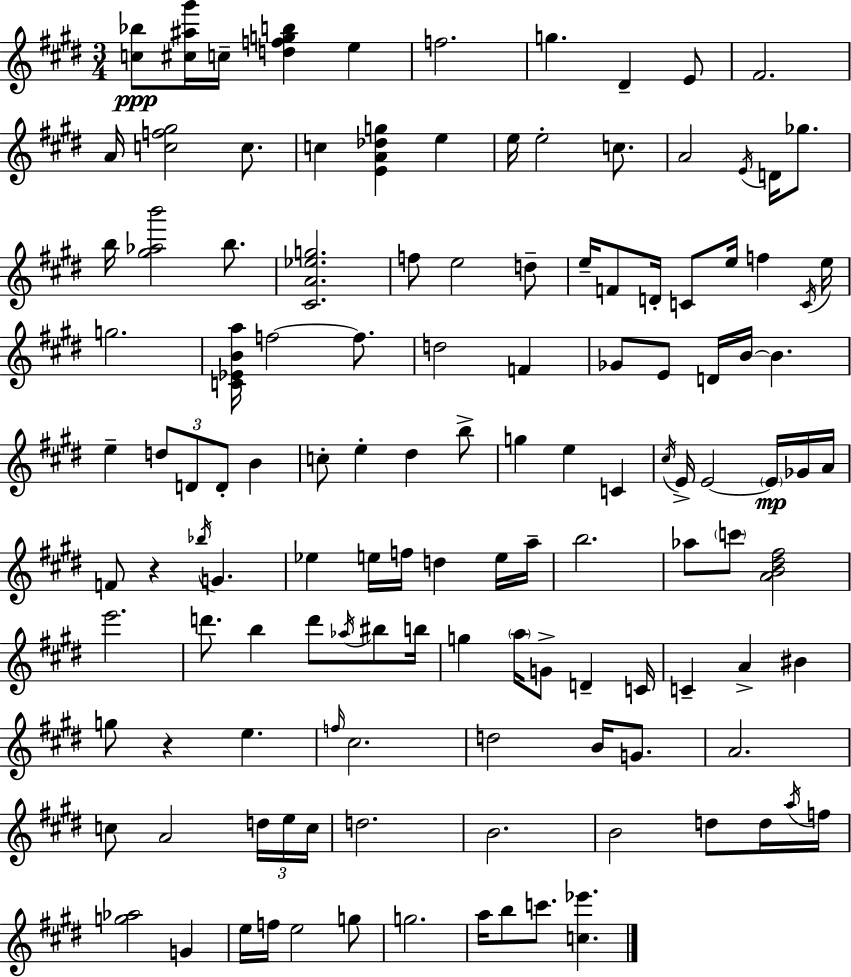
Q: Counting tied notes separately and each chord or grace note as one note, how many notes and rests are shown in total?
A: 128